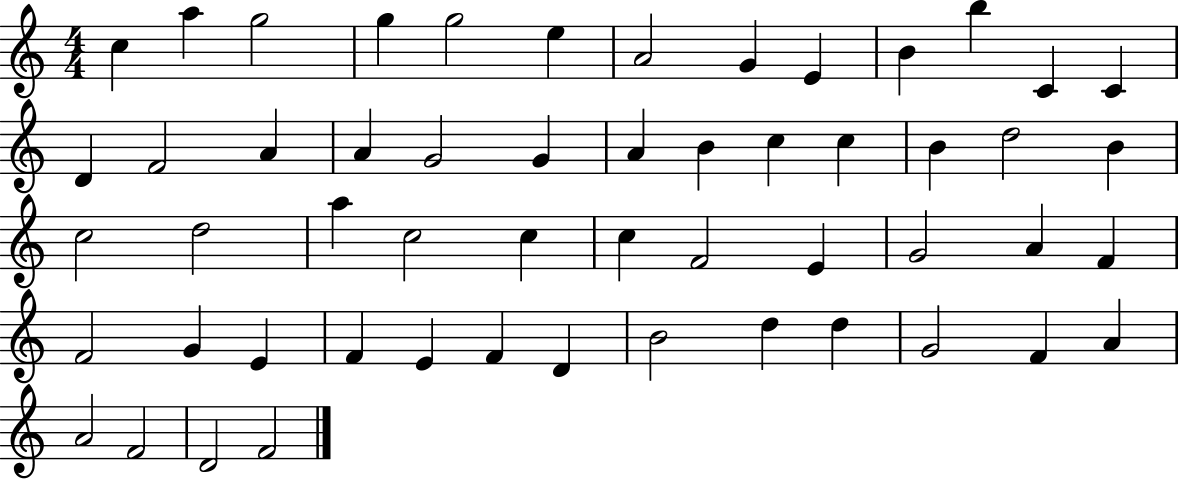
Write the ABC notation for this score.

X:1
T:
M:4/4
L:1/8
K:C
c2 a2 g4 | g2 g4 e2 | A4 G2 E2 | B2 b2 C2 C2 |
D2 F4 A2 | A2 G4 G2 | A2 B2 c2 c2 | B2 d4 B2 |
c4 d4 | a2 c4 c2 | c2 F4 E2 | G4 A2 F2 |
F4 G2 E2 | F2 E2 F2 D2 | B4 d2 d2 | G4 F2 A2 |
A4 F4 | D4 F4 |]